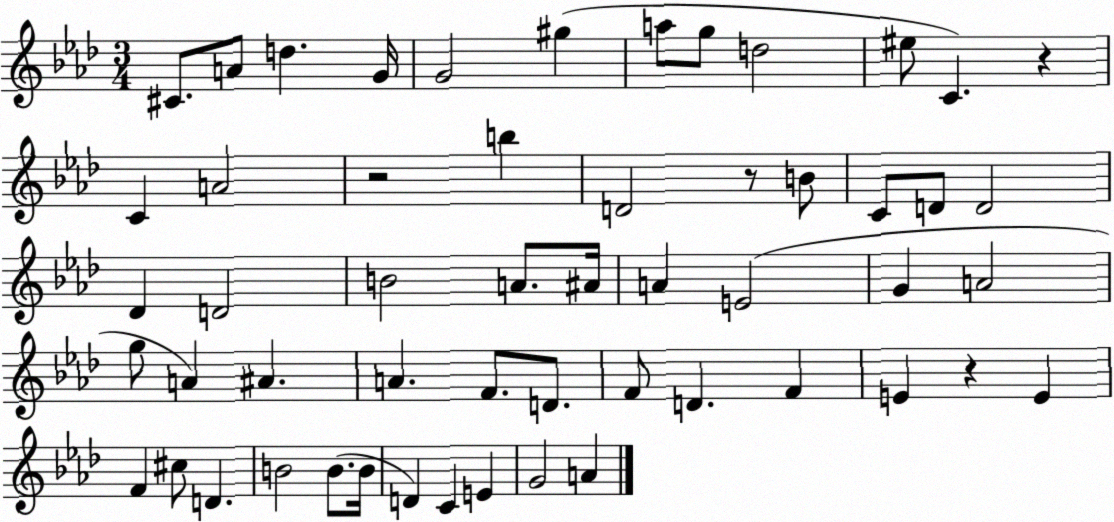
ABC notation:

X:1
T:
M:3/4
L:1/8
K:Ab
^C3/2 =A =d3 G/2 | G4 (^g2 | =a g =d4 | ^e C3) z2 |
C2 =A4 | z4 =b2 | =D4 z =B | C =D =D4 |
D2 =D4 | =B4 =A3/2 ^A/2 | =A2 (=E4 | G2 =A4 |
g =A2) ^A3 | =A3 F3/2 =D3/2 | F =D3 F2 | =E2 z2 =E2 |
F2 ^c =D3 | =B4 (=B3/2 =B/2 | =D2) C2 =E2 | G4 =A2 |]